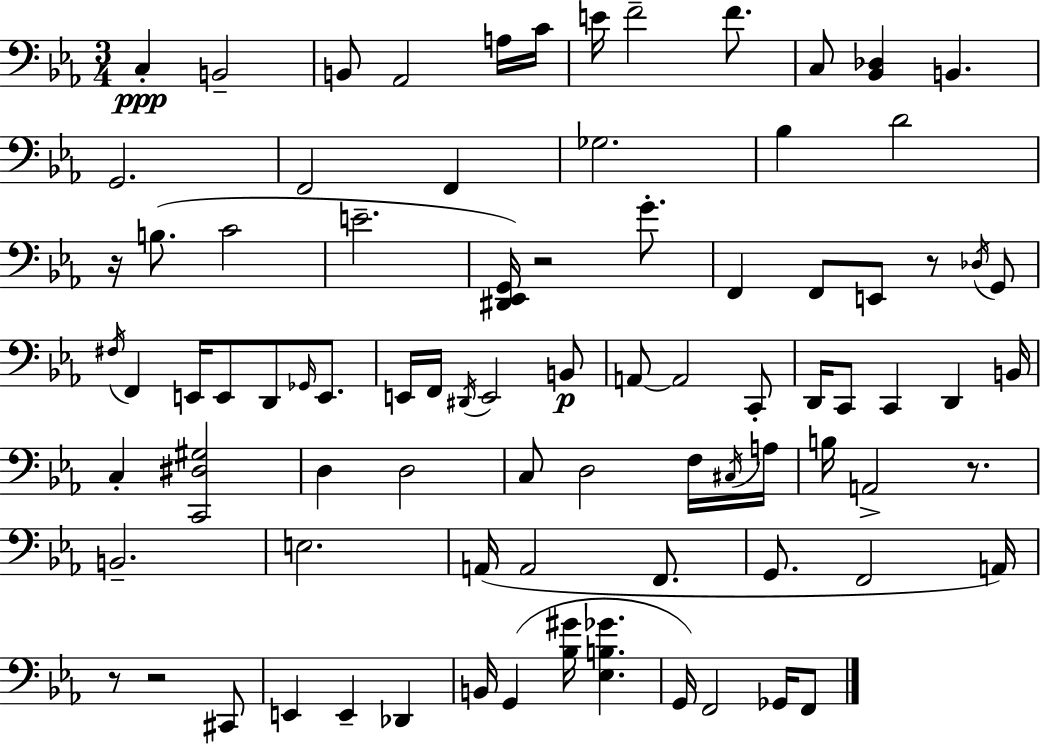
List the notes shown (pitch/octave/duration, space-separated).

C3/q B2/h B2/e Ab2/h A3/s C4/s E4/s F4/h F4/e. C3/e [Bb2,Db3]/q B2/q. G2/h. F2/h F2/q Gb3/h. Bb3/q D4/h R/s B3/e. C4/h E4/h. [D#2,Eb2,G2]/s R/h G4/e. F2/q F2/e E2/e R/e {Db3/s} G2/e {F#3/s} F2/q E2/s E2/e D2/e {Gb2/s} E2/e. E2/s F2/s {D#2/s} E2/h B2/e A2/e A2/h C2/e D2/s C2/e C2/q D2/q B2/s C3/q [C2,D#3,G#3]/h D3/q D3/h C3/e D3/h F3/s {C#3/s} A3/s B3/s A2/h R/e. B2/h. E3/h. A2/s A2/h F2/e. G2/e. F2/h A2/s R/e R/h C#2/e E2/q E2/q Db2/q B2/s G2/q [Bb3,G#4]/s [Eb3,B3,Gb4]/q. G2/s F2/h Gb2/s F2/e